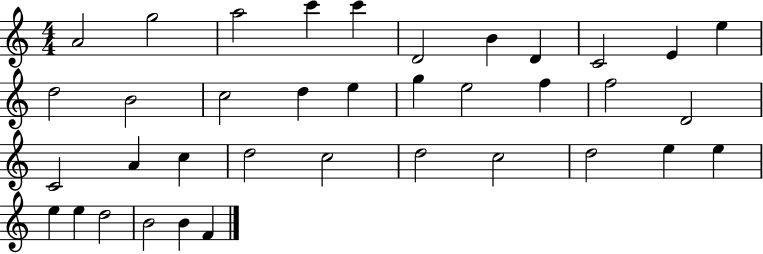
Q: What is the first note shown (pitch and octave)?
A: A4